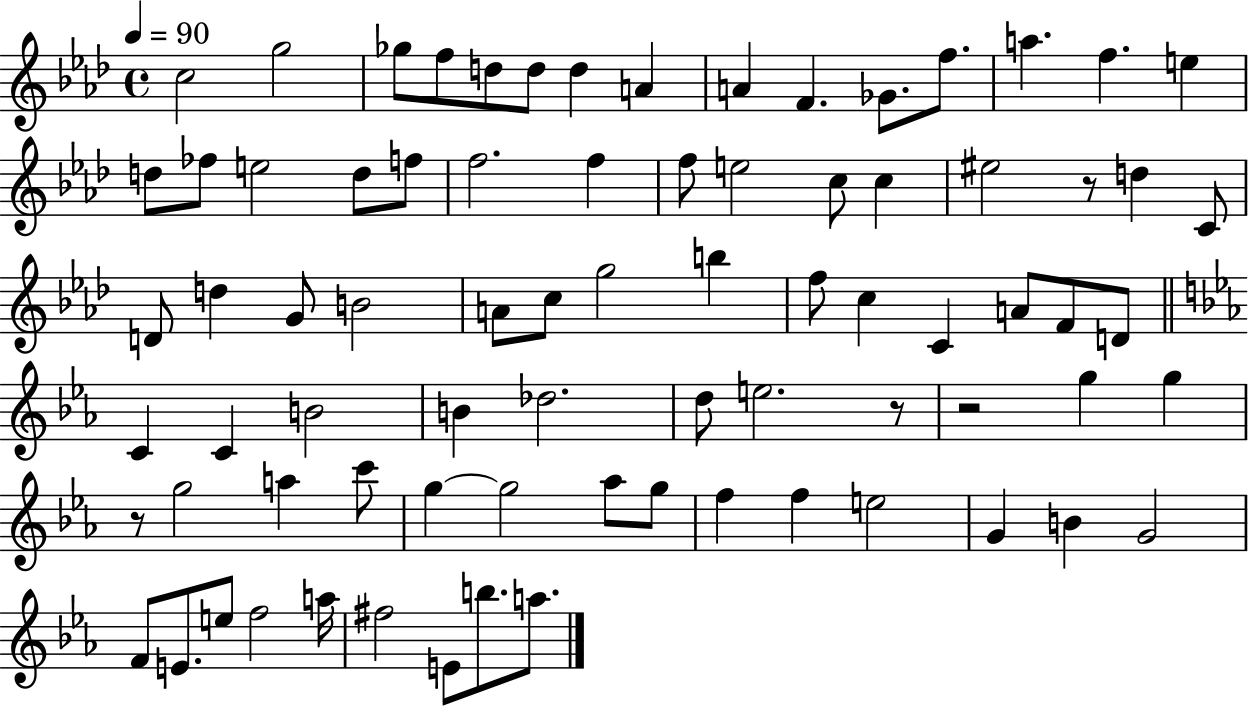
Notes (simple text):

C5/h G5/h Gb5/e F5/e D5/e D5/e D5/q A4/q A4/q F4/q. Gb4/e. F5/e. A5/q. F5/q. E5/q D5/e Fb5/e E5/h D5/e F5/e F5/h. F5/q F5/e E5/h C5/e C5/q E#5/h R/e D5/q C4/e D4/e D5/q G4/e B4/h A4/e C5/e G5/h B5/q F5/e C5/q C4/q A4/e F4/e D4/e C4/q C4/q B4/h B4/q Db5/h. D5/e E5/h. R/e R/h G5/q G5/q R/e G5/h A5/q C6/e G5/q G5/h Ab5/e G5/e F5/q F5/q E5/h G4/q B4/q G4/h F4/e E4/e. E5/e F5/h A5/s F#5/h E4/e B5/e. A5/e.